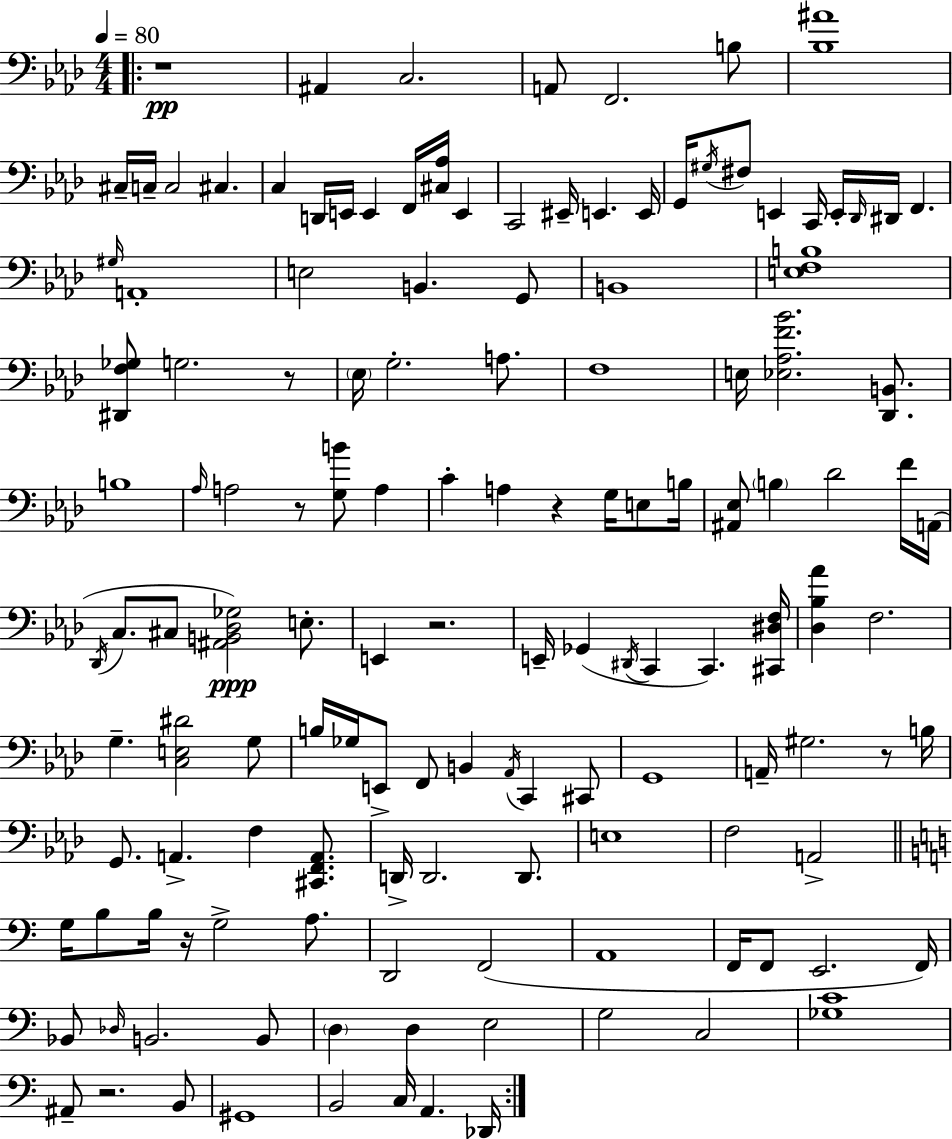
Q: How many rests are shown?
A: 8